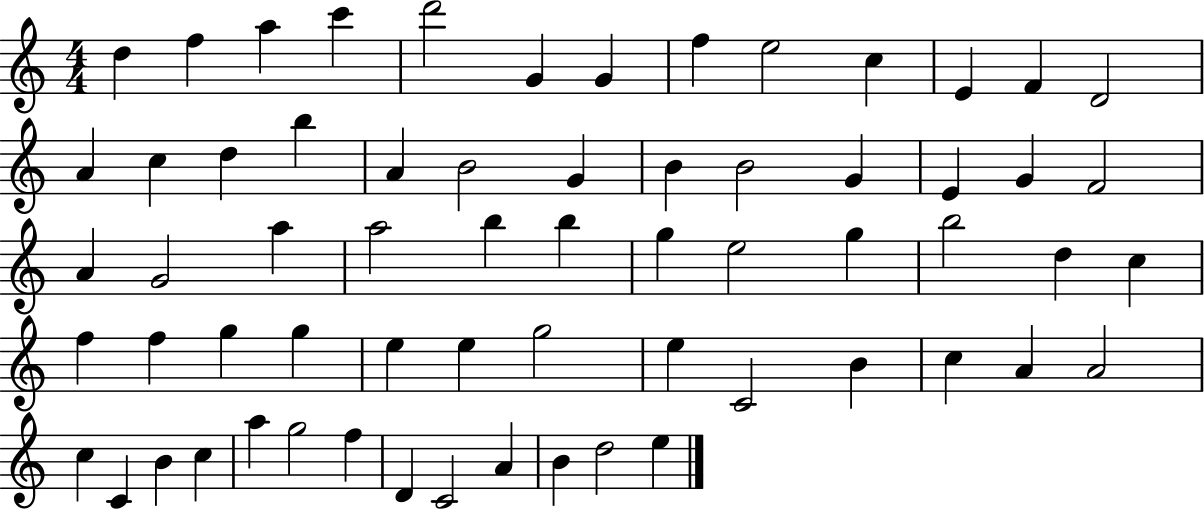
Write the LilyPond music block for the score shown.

{
  \clef treble
  \numericTimeSignature
  \time 4/4
  \key c \major
  d''4 f''4 a''4 c'''4 | d'''2 g'4 g'4 | f''4 e''2 c''4 | e'4 f'4 d'2 | \break a'4 c''4 d''4 b''4 | a'4 b'2 g'4 | b'4 b'2 g'4 | e'4 g'4 f'2 | \break a'4 g'2 a''4 | a''2 b''4 b''4 | g''4 e''2 g''4 | b''2 d''4 c''4 | \break f''4 f''4 g''4 g''4 | e''4 e''4 g''2 | e''4 c'2 b'4 | c''4 a'4 a'2 | \break c''4 c'4 b'4 c''4 | a''4 g''2 f''4 | d'4 c'2 a'4 | b'4 d''2 e''4 | \break \bar "|."
}